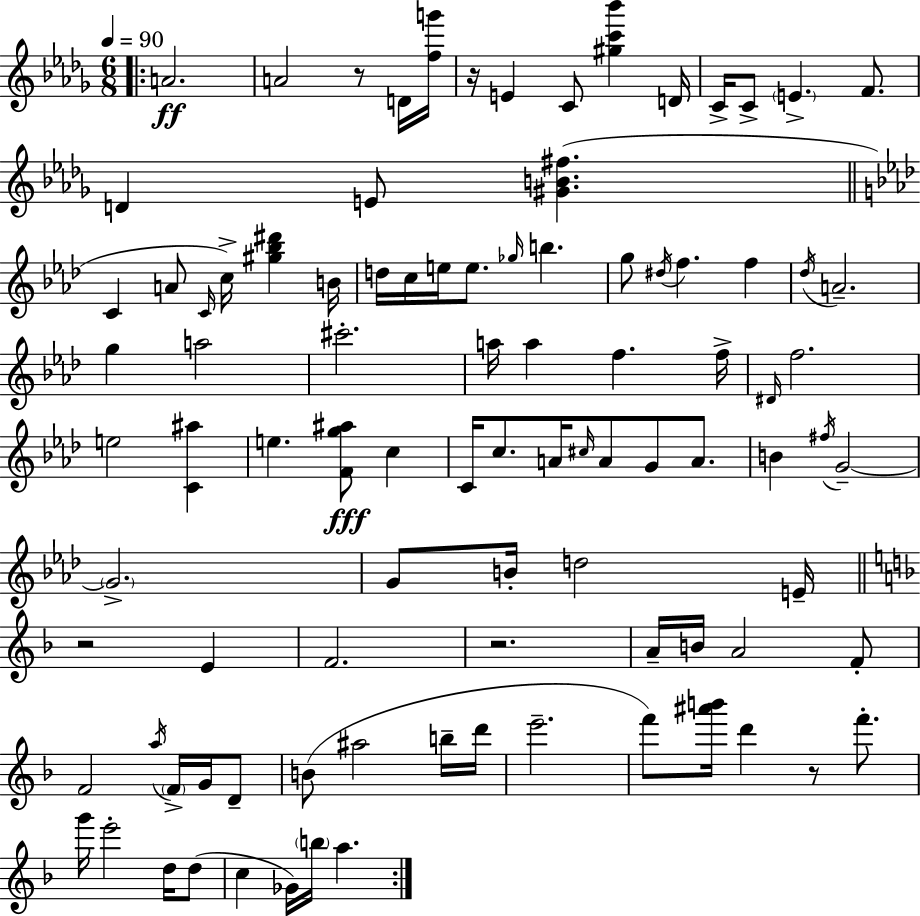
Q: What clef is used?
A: treble